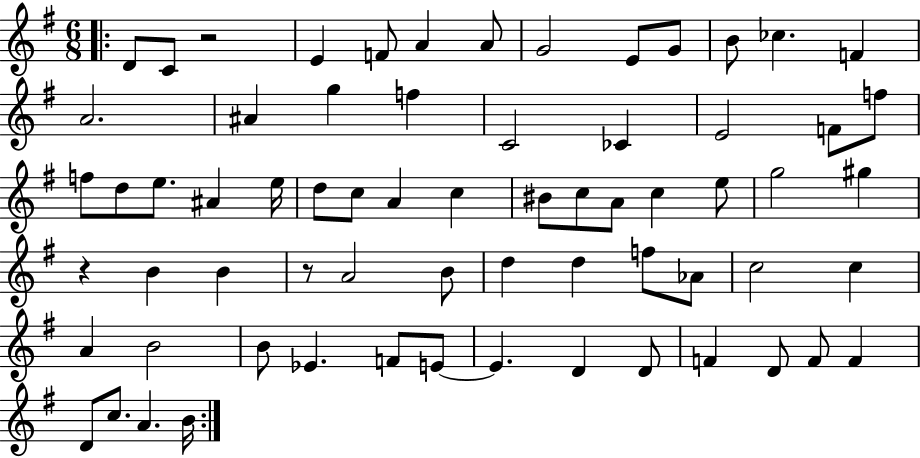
D4/e C4/e R/h E4/q F4/e A4/q A4/e G4/h E4/e G4/e B4/e Cb5/q. F4/q A4/h. A#4/q G5/q F5/q C4/h Cb4/q E4/h F4/e F5/e F5/e D5/e E5/e. A#4/q E5/s D5/e C5/e A4/q C5/q B#4/e C5/e A4/e C5/q E5/e G5/h G#5/q R/q B4/q B4/q R/e A4/h B4/e D5/q D5/q F5/e Ab4/e C5/h C5/q A4/q B4/h B4/e Eb4/q. F4/e E4/e E4/q. D4/q D4/e F4/q D4/e F4/e F4/q D4/e C5/e. A4/q. B4/s